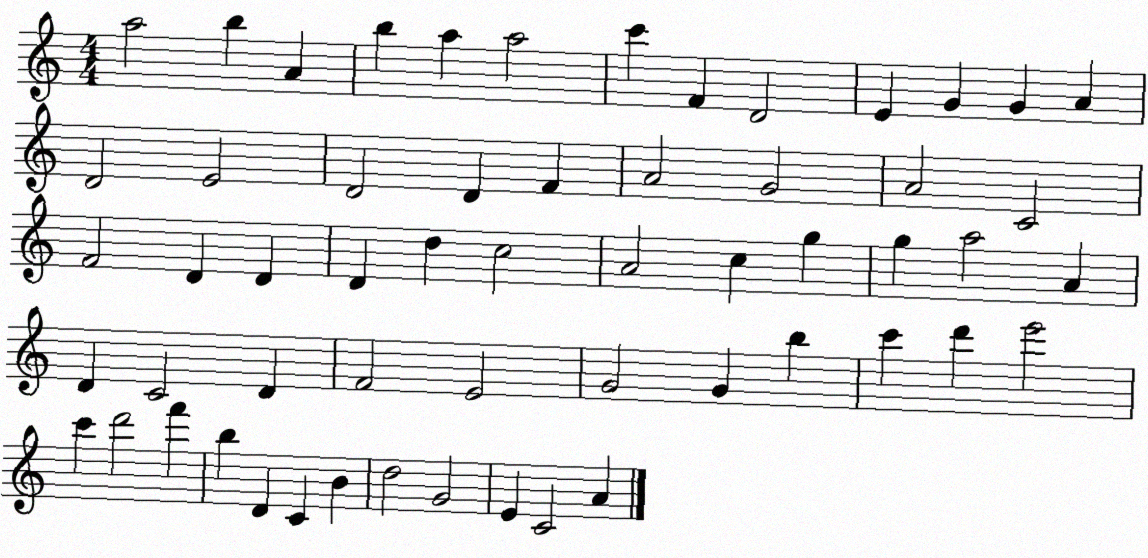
X:1
T:
M:4/4
L:1/8
K:C
a4 b2 A2 | b2 a2 a4 | c'2 F2 D4 | E2 G2 G2 A2 |
D4 E4 | D4 D2 F2 | A4 G4 | A4 C4 |
F4 D2 D2 | D2 d2 c4 | A4 c2 g2 | g2 a4 A2 |
D2 C4 D2 | F4 E4 | G4 G2 b2 | c'2 d'2 e'4 |
c'2 d'4 f'2 | b2 D2 C2 B2 | d4 G4 | E2 C4 A2 |]